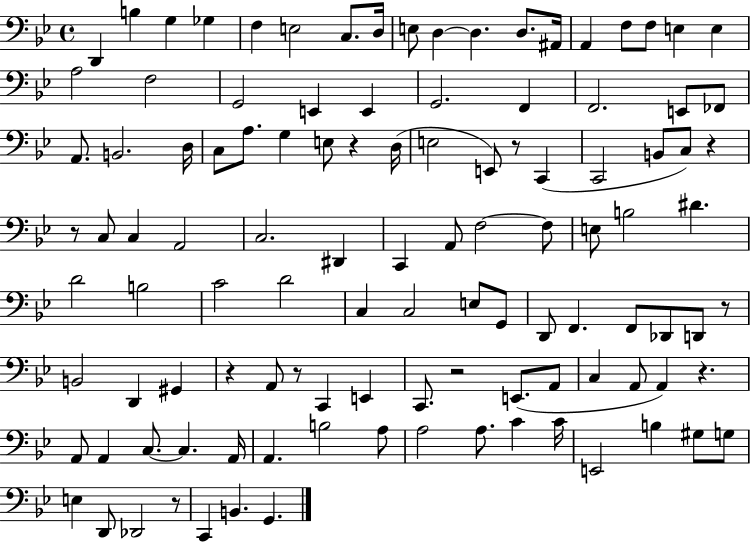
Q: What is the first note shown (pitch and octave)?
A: D2